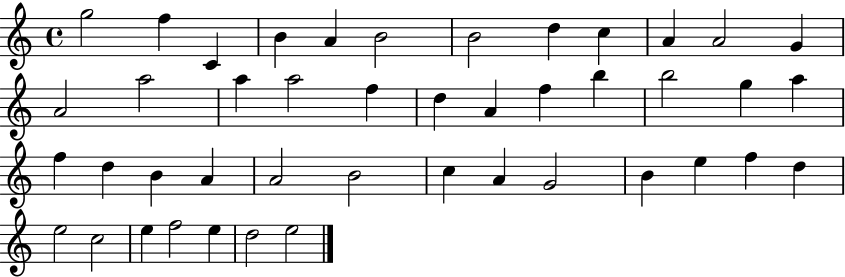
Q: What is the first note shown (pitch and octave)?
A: G5